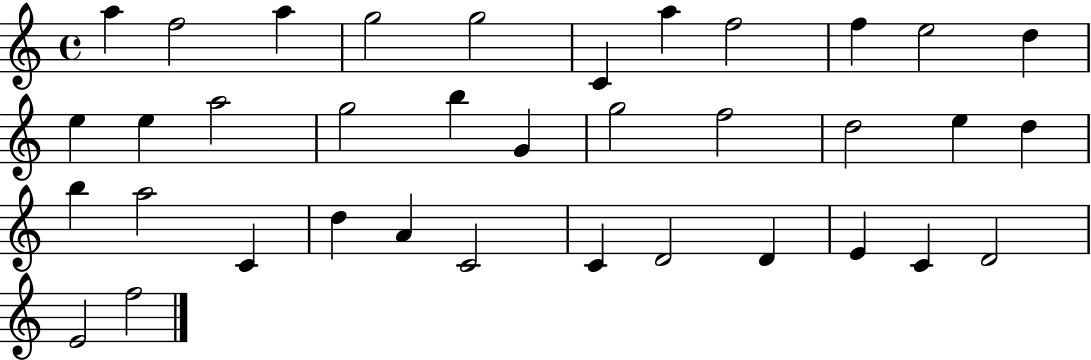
A5/q F5/h A5/q G5/h G5/h C4/q A5/q F5/h F5/q E5/h D5/q E5/q E5/q A5/h G5/h B5/q G4/q G5/h F5/h D5/h E5/q D5/q B5/q A5/h C4/q D5/q A4/q C4/h C4/q D4/h D4/q E4/q C4/q D4/h E4/h F5/h